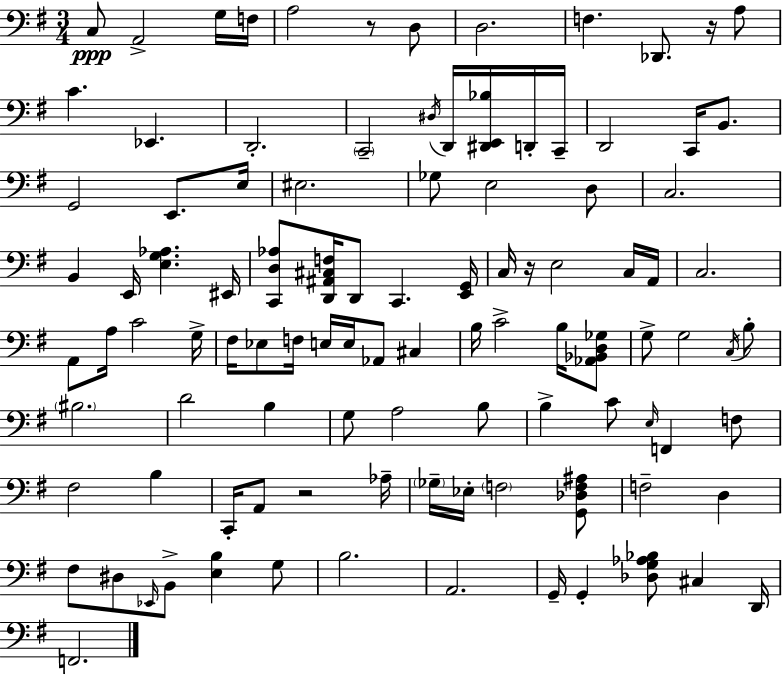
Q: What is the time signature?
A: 3/4